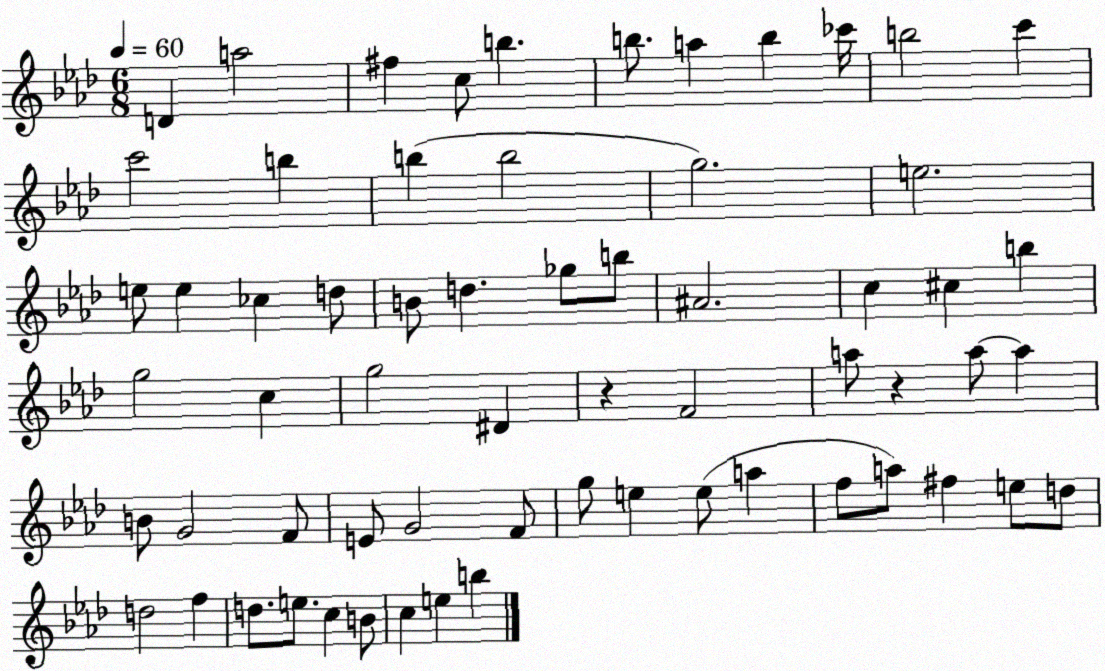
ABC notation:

X:1
T:
M:6/8
L:1/8
Q:1/4=60
K:Ab
=D2 =a4 | ^f2 c =b3 | =b3/2 =a2 =b2 _c'/2 | =b4 c'2 |
c'4 =b2 | (=b2 =b4 | g6) | =e6 |
=e =e2 _c2 =d | =B =d3 _g =b | ^A6 | c2 ^c2 =b2 |
g4 c2 | g4 ^D2 | z2 F4 | =a z2 =a- =a2 |
=B G4 F | =E G4 F | g =e2 (=e =a2 | f =a) ^f2 =e =d |
=d4 f2 | =d3/2 =e3/2 c2 =B | c2 =e2 =b2 |]